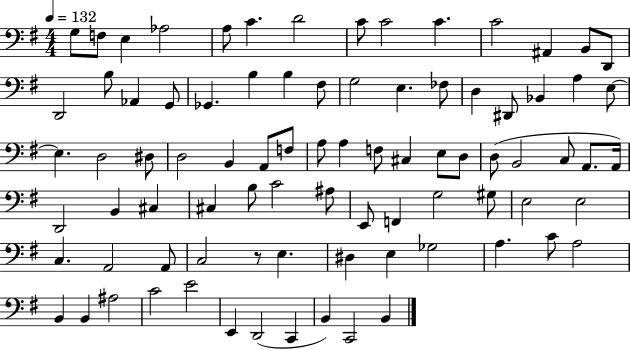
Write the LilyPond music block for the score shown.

{
  \clef bass
  \numericTimeSignature
  \time 4/4
  \key g \major
  \tempo 4 = 132
  g8 f8 e4 aes2 | a8 c'4. d'2 | c'8 c'2 c'4. | c'2 ais,4 b,8 d,8 | \break d,2 b8 aes,4 g,8 | ges,4. b4 b4 fis8 | g2 e4. fes8 | d4 dis,8 bes,4 a4 e8~ | \break e4. d2 dis8 | d2 b,4 a,8 f8 | a8 a4 f8 cis4 e8 d8 | d8( b,2 c8 a,8. a,16) | \break d,2 b,4 cis4 | cis4 b8 c'2 ais8 | e,8 f,4 g2 gis8 | e2 e2 | \break c4. a,2 a,8 | c2 r8 e4. | dis4 e4 ges2 | a4. c'8 a2 | \break b,4 b,4 ais2 | c'2 e'2 | e,4 d,2( c,4 | b,4) c,2 b,4 | \break \bar "|."
}